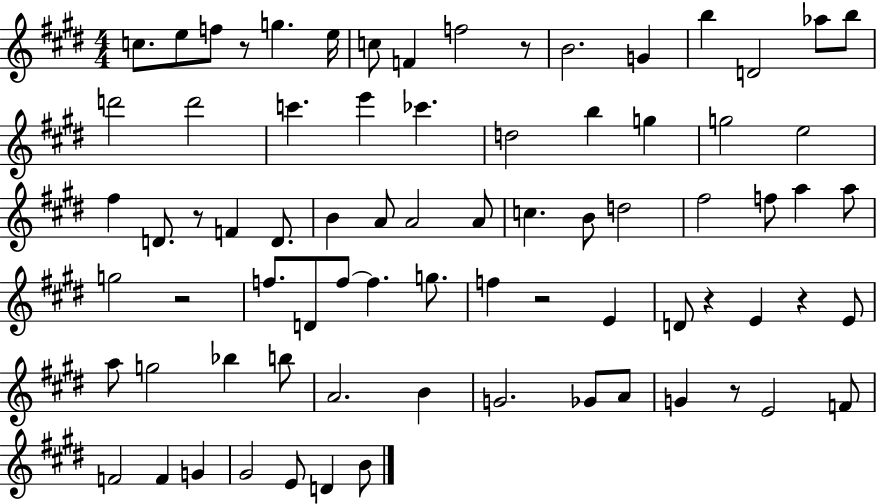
{
  \clef treble
  \numericTimeSignature
  \time 4/4
  \key e \major
  c''8. e''8 f''8 r8 g''4. e''16 | c''8 f'4 f''2 r8 | b'2. g'4 | b''4 d'2 aes''8 b''8 | \break d'''2 d'''2 | c'''4. e'''4 ces'''4. | d''2 b''4 g''4 | g''2 e''2 | \break fis''4 d'8. r8 f'4 d'8. | b'4 a'8 a'2 a'8 | c''4. b'8 d''2 | fis''2 f''8 a''4 a''8 | \break g''2 r2 | f''8. d'8 f''8~ f''4. g''8. | f''4 r2 e'4 | d'8 r4 e'4 r4 e'8 | \break a''8 g''2 bes''4 b''8 | a'2. b'4 | g'2. ges'8 a'8 | g'4 r8 e'2 f'8 | \break f'2 f'4 g'4 | gis'2 e'8 d'4 b'8 | \bar "|."
}